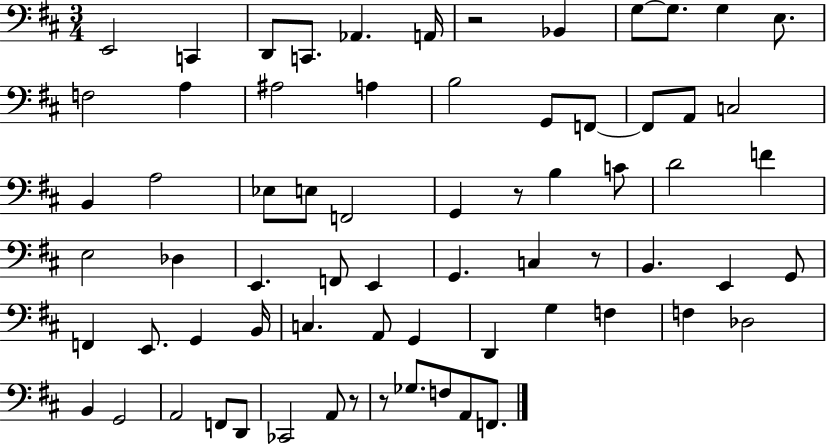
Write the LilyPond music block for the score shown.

{
  \clef bass
  \numericTimeSignature
  \time 3/4
  \key d \major
  e,2 c,4 | d,8 c,8. aes,4. a,16 | r2 bes,4 | g8~ g8. g4 e8. | \break f2 a4 | ais2 a4 | b2 g,8 f,8~ | f,8 a,8 c2 | \break b,4 a2 | ees8 e8 f,2 | g,4 r8 b4 c'8 | d'2 f'4 | \break e2 des4 | e,4. f,8 e,4 | g,4. c4 r8 | b,4. e,4 g,8 | \break f,4 e,8. g,4 b,16 | c4. a,8 g,4 | d,4 g4 f4 | f4 des2 | \break b,4 g,2 | a,2 f,8 d,8 | ces,2 a,8 r8 | r8 ges8. f8 a,8 f,8. | \break \bar "|."
}